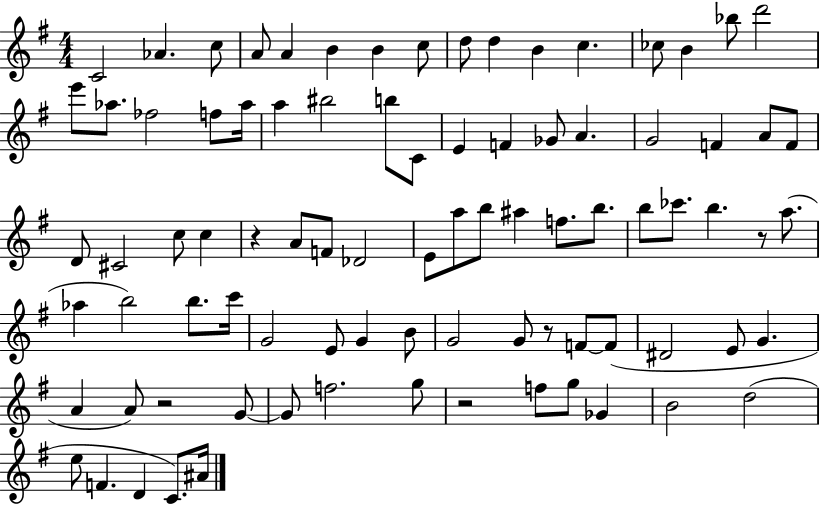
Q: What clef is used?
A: treble